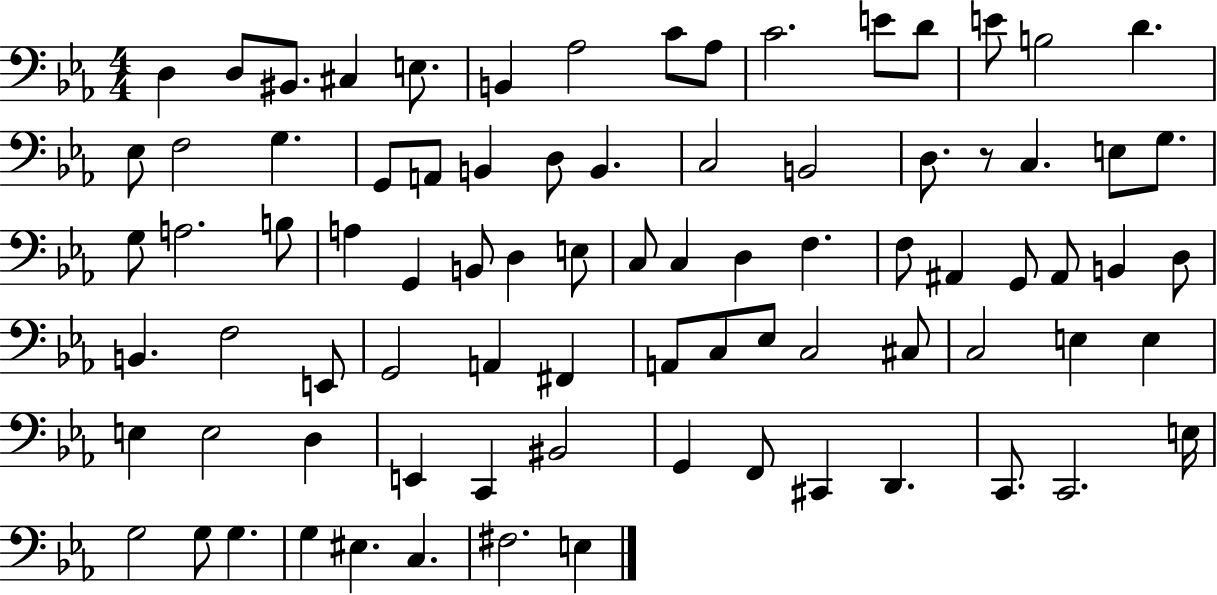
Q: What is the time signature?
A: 4/4